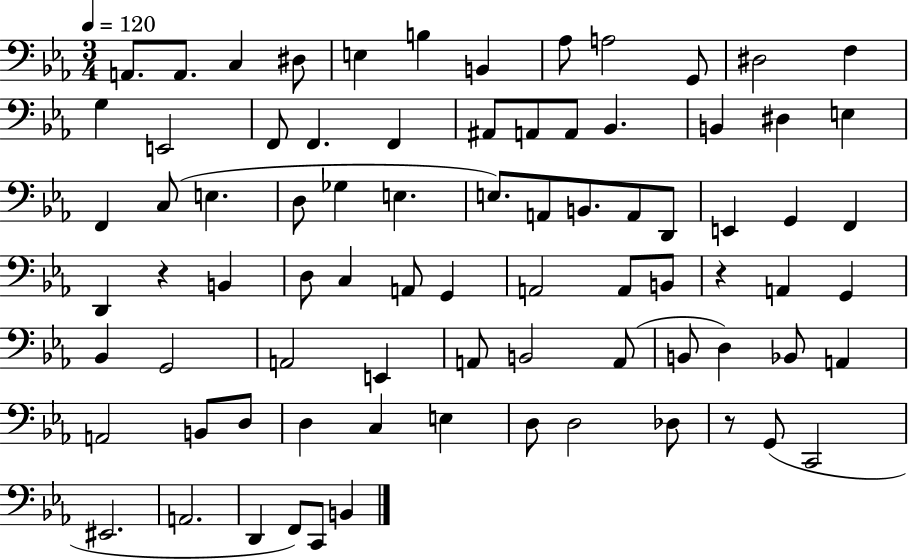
X:1
T:
M:3/4
L:1/8
Q:1/4=120
K:Eb clef=bass
=A,,3/2 =A,,3/2 C,2 ^D, | =E,2 =B,2 =B,,2 | A, =A,4 G,, | ^D,4 F,2 |
G,2 =E,,4 | F,, F,,3 F,,2 | ^A,, =A,, =A,, B,,3 | =B,,2 ^D,2 =E,2 |
F,,2 (C, =E,3 | D, _G,2 =E,3 | =E,3/2) =A,, =B,,3/2 =A,, D,, | =E,,2 G,,2 F,,2 |
D,,2 z2 =B,,2 | D, C,2 =A,, G,,2 | =A,,4 =A,, =B,, | z2 =A,,2 G,,2 |
B,,2 G,,4 | =A,,4 =E,,2 | =A,, =B,,4 (=A,, | =B,, D,2) _B,, =A,,2 |
=A,,4 =B,, D, | D,2 C,2 =E,2 | D, D,4 _D, | z (G,, C,,4 |
^E,,6 | =A,,6 | D,,2 F,,) C,, =B,,2 |]